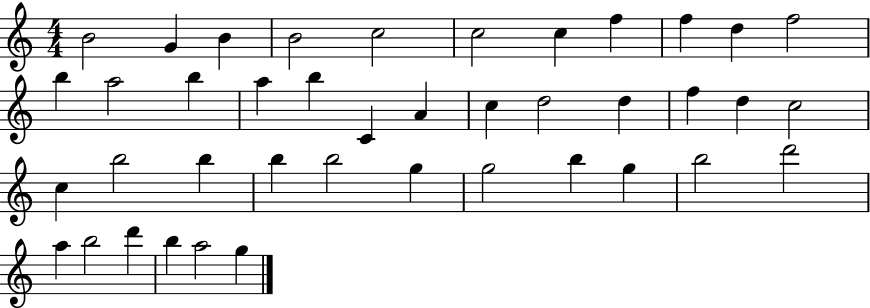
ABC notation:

X:1
T:
M:4/4
L:1/8
K:C
B4 G2 B2 | B4 c4 | c4 c2 f2 | f2 d2 f4 |
b2 a4 b2 | a2 b2 C2 A2 | c2 d4 d2 | f2 d2 c4 |
c2 b4 b2 | b2 b4 g2 | g4 b2 g2 | b4 d'4 |
a2 b4 d'2 | b2 a4 g2 |]